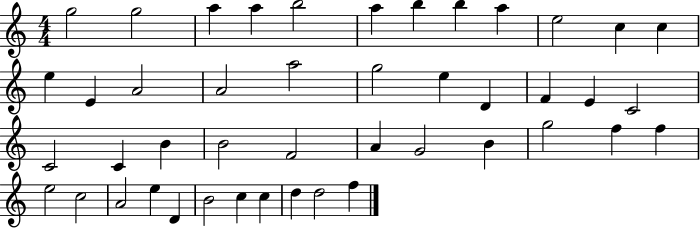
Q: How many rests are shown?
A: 0